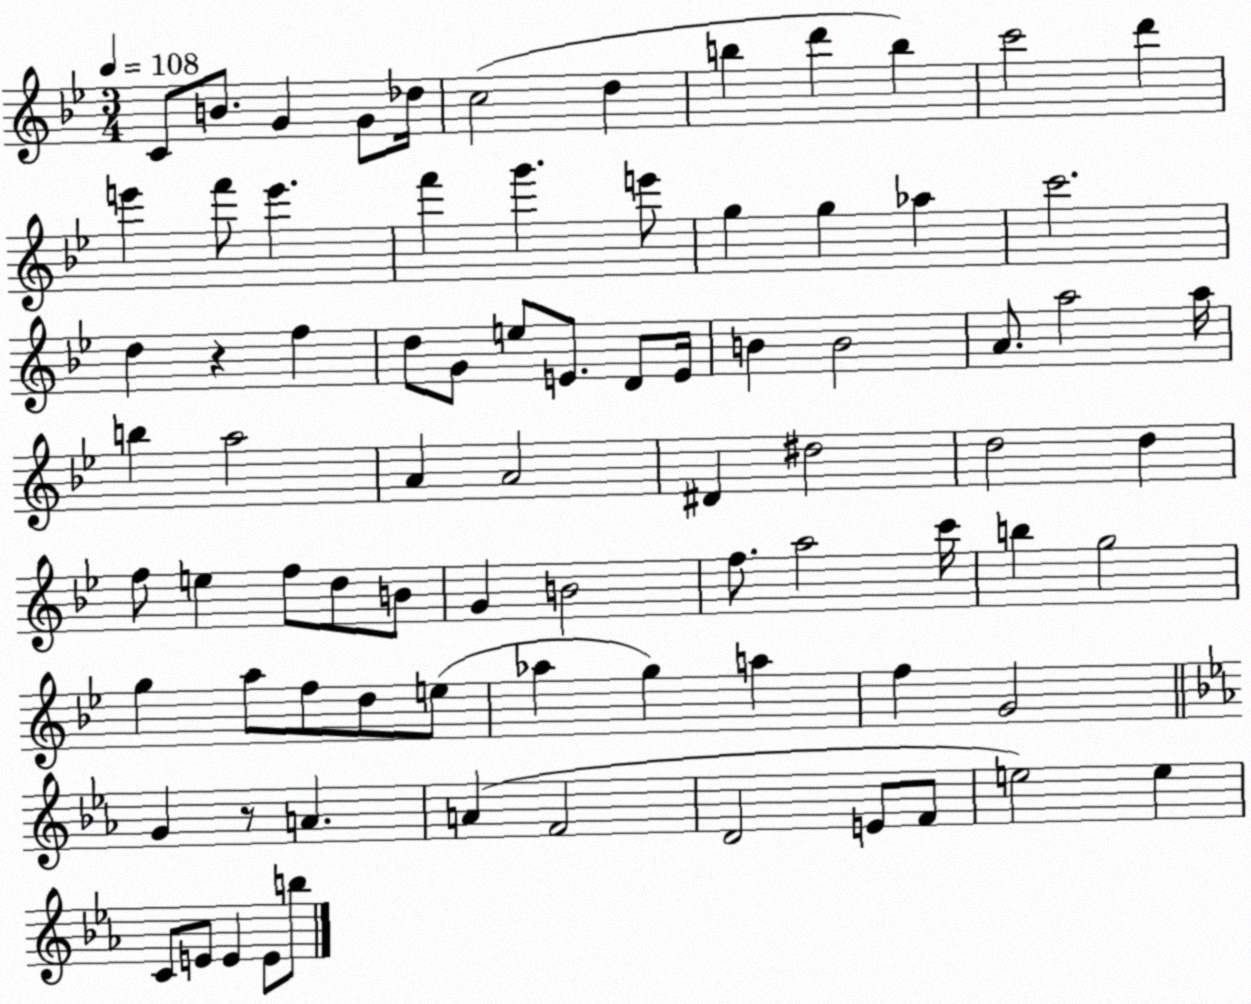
X:1
T:
M:3/4
L:1/8
Q:1/4=108
K:Bb
C =B3/2 G2 G _d/2 | (c4 d2 | =b2 d'2 =b2) | c'4 d'2 |
=e'2 f' =e'3 | f'2 g'3 =e' | g2 g2 _a2 | c'6 |
d2 z2 f2 | d G =e =E3/2 D =E/2 | =B2 =B4 | A3/2 a4 a/2 |
=b2 a4 | A2 A4 | ^D2 ^d4 | d4 d2 |
f =e2 f d =B | G2 =B4 | f3/2 a4 c'/2 | =b2 g4 |
g2 a f d (=e | _a2 g2) =a2 | f2 G4 ||
K:Eb
G2 z =A3 | (=A2 F4 | D4 =E F | =e4) =e2 |
C =E =E2 =E =b |]